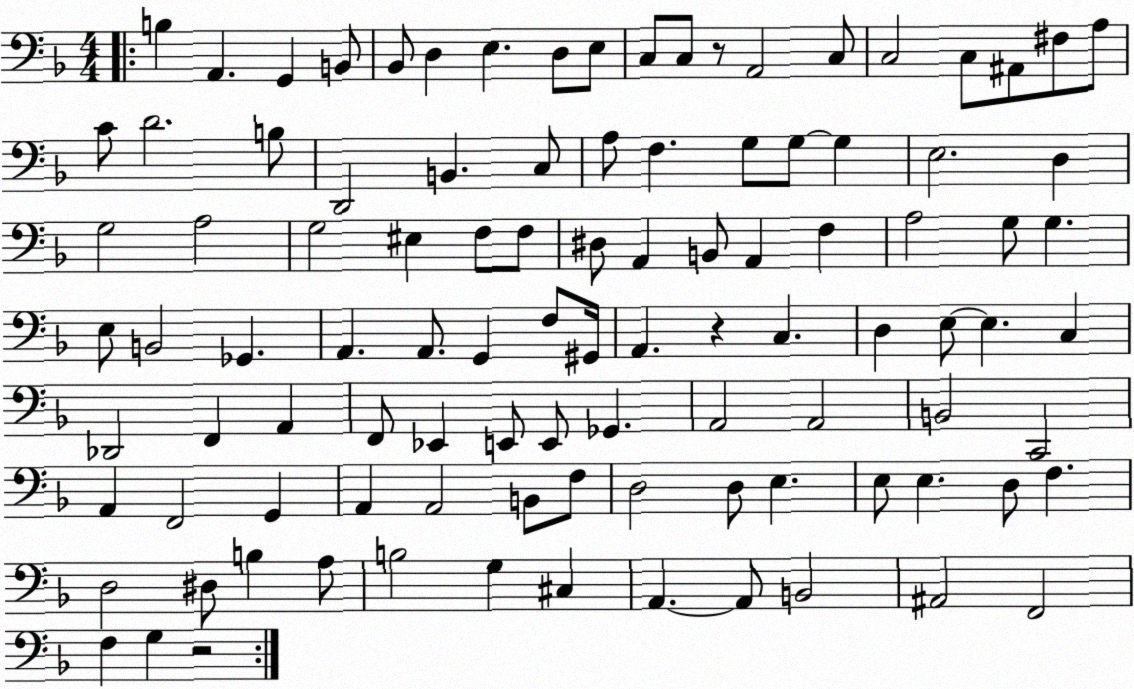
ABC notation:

X:1
T:
M:4/4
L:1/8
K:F clef=bass
|: =B,2 A,,3 G,,2 =B,, | B,, D,2 E,3 D, E, | C, C, z A,,4 C, | C,4 C, ^A,, ^F, =A, |
C D6 =B, | D,,4 =B,,3 C, | A, F,3 G, G,- G,2 | E,6 D,2 |
G,4 A,4 | G,4 ^E,2 F, F, | ^D, A,,2 =B,, A,,2 F,2 | A,4 G, G,3 |
E, =B,,4 _G,,3 | A,,3 A,,3/2 G,,2 F, ^G,,/2 | A,,3 z2 C,3 | D,2 E,- E,3 C,2 |
_D,,4 F,,2 A,,2 | F,, _E,,2 =E,, =E,, _G,,3 | A,,4 A,,4 | =B,,4 C,,4 |
A,,2 F,,4 G,,2 | A,,2 A,,4 =B,, F, | D,4 D, E,3 | E, E,3 D, F,3 |
D,4 ^D, =B,2 A, | =B,4 G,2 ^C,2 | A,,3- A,, =B,,4 | ^A,,4 F,,4 |
F,2 G,2 z4 :|